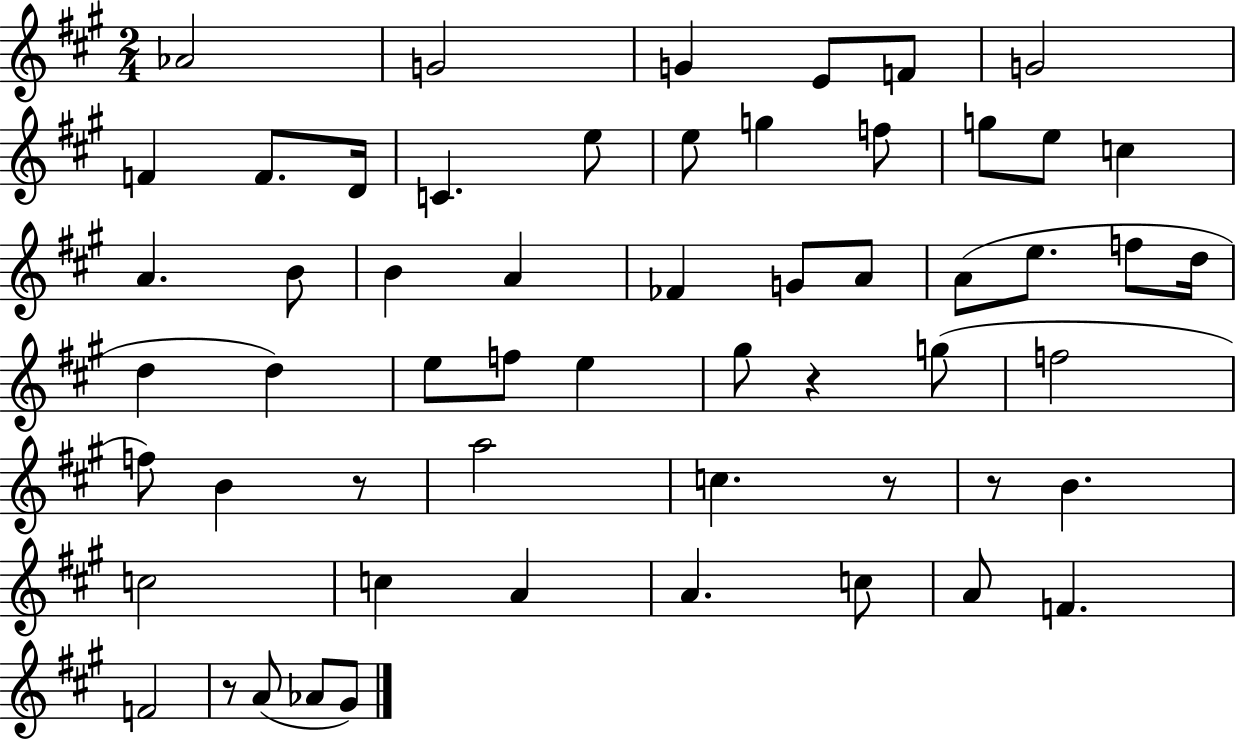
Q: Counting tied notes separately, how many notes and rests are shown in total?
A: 57